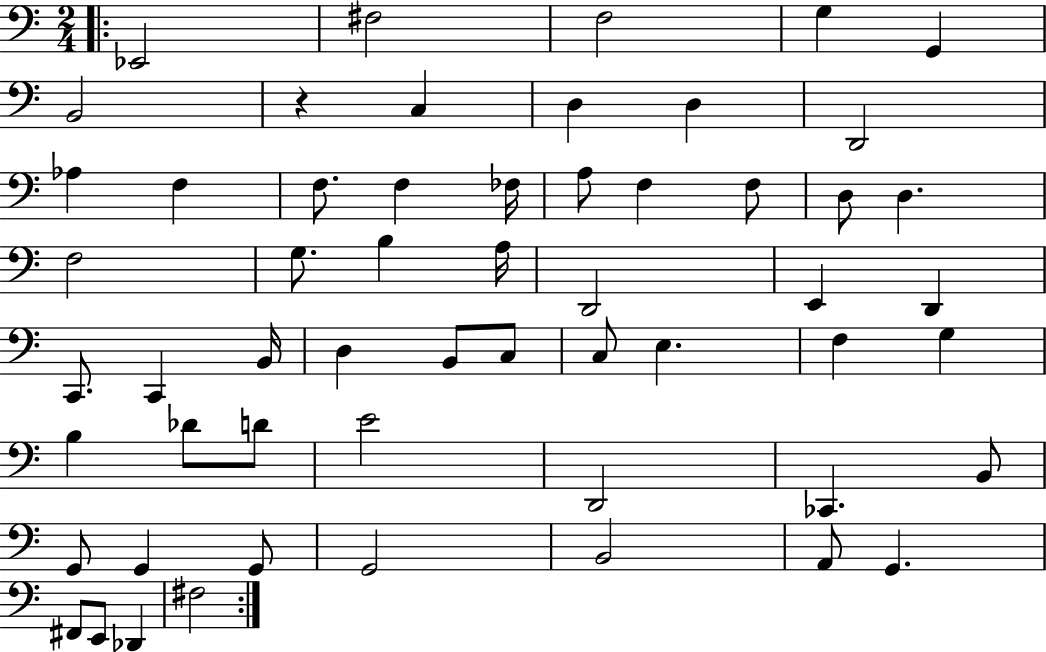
{
  \clef bass
  \numericTimeSignature
  \time 2/4
  \key c \major
  \repeat volta 2 { \bar ".|:" ees,2 | fis2 | f2 | g4 g,4 | \break b,2 | r4 c4 | d4 d4 | d,2 | \break aes4 f4 | f8. f4 fes16 | a8 f4 f8 | d8 d4. | \break f2 | g8. b4 a16 | d,2 | e,4 d,4 | \break c,8. c,4 b,16 | d4 b,8 c8 | c8 e4. | f4 g4 | \break b4 des'8 d'8 | e'2 | d,2 | ces,4. b,8 | \break g,8 g,4 g,8 | g,2 | b,2 | a,8 g,4. | \break fis,8 e,8 des,4 | fis2 | }
}